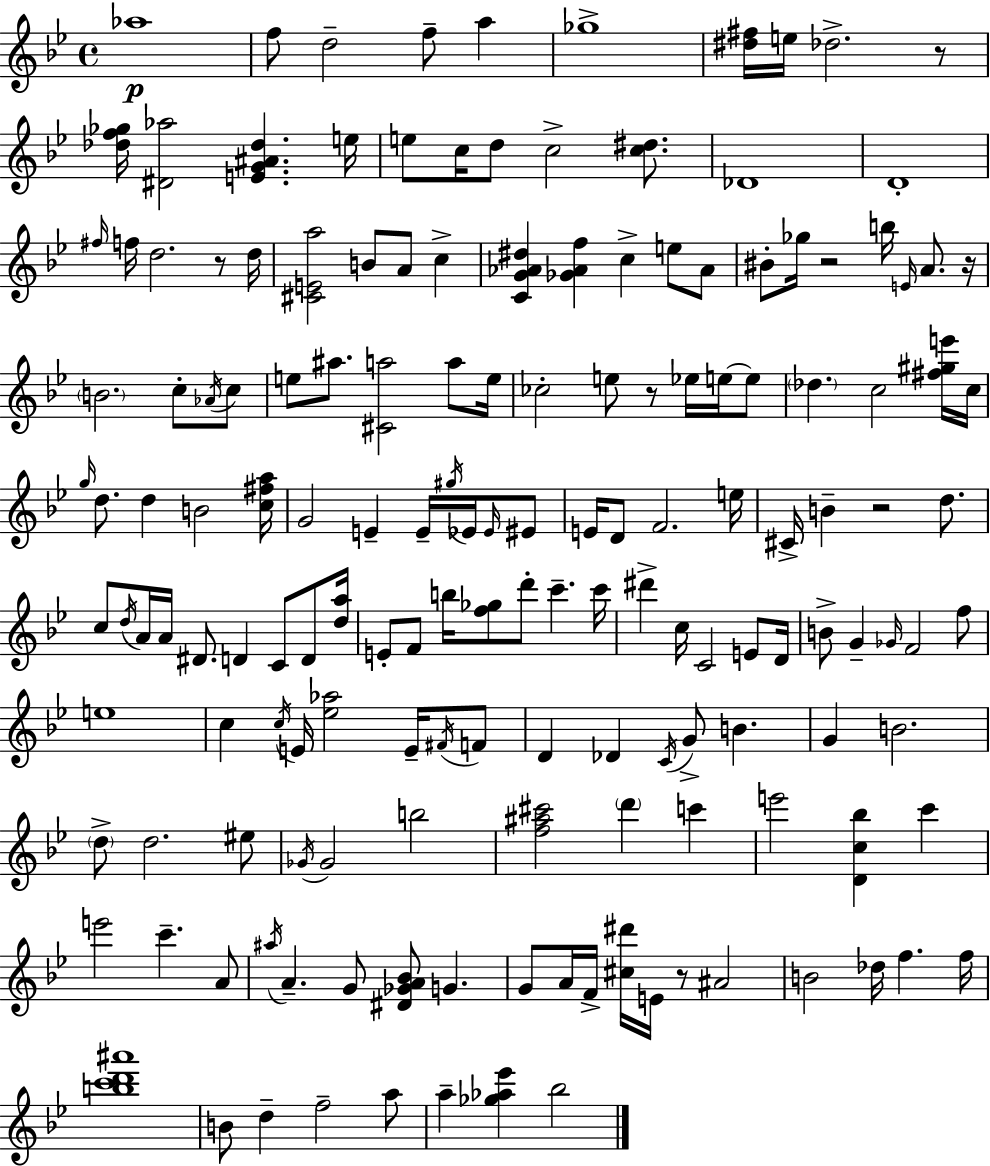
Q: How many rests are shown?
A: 7